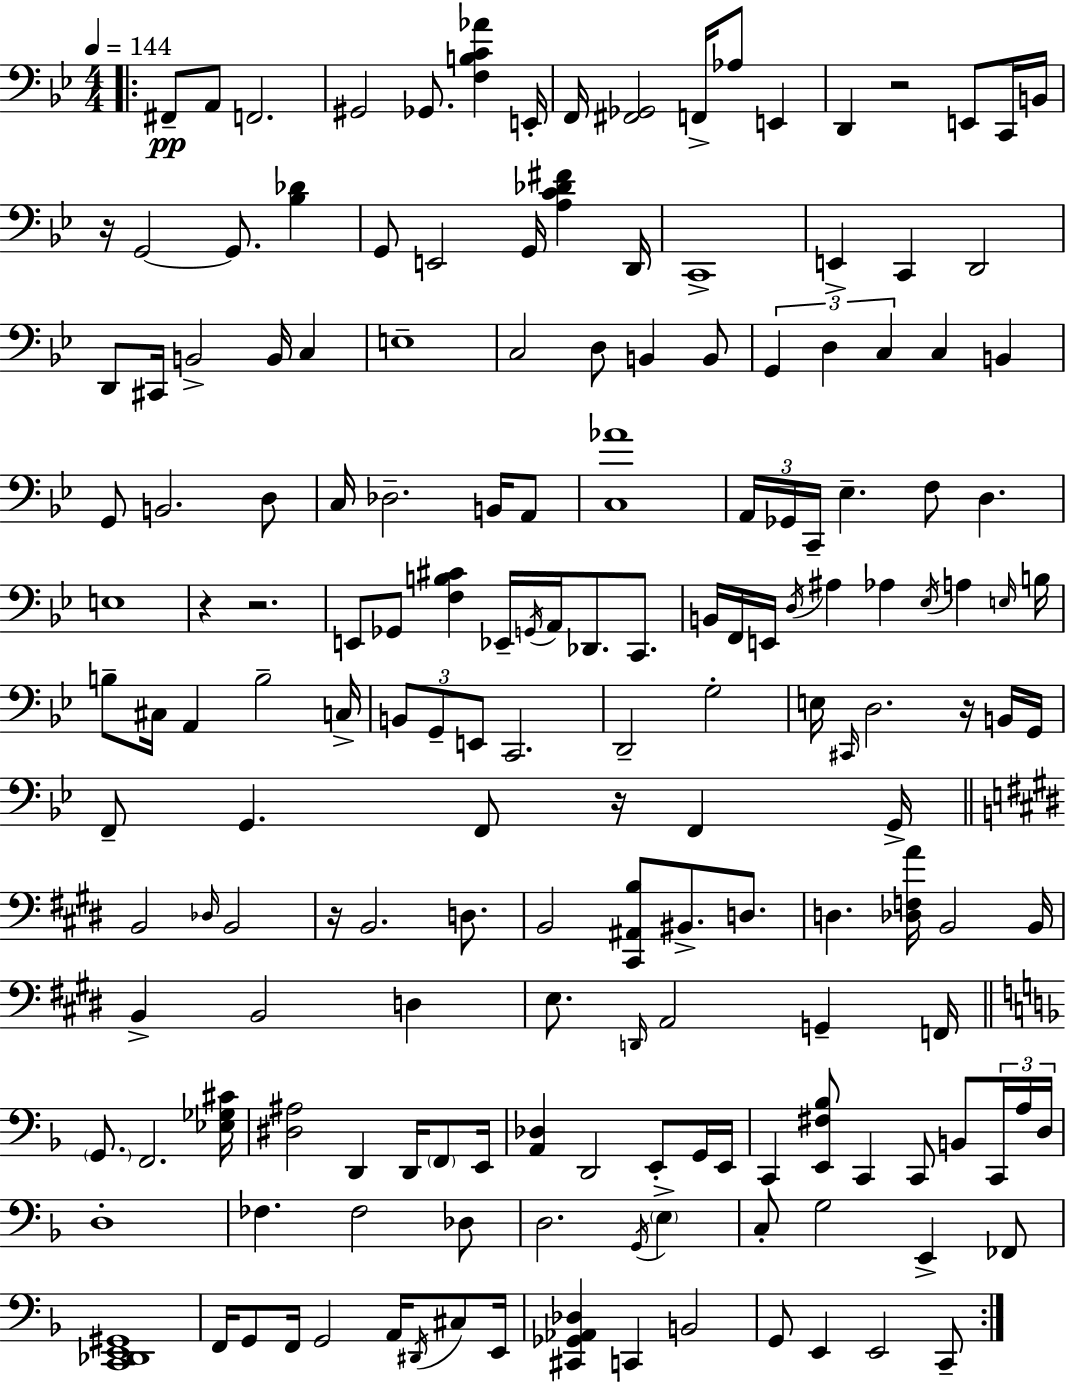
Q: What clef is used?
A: bass